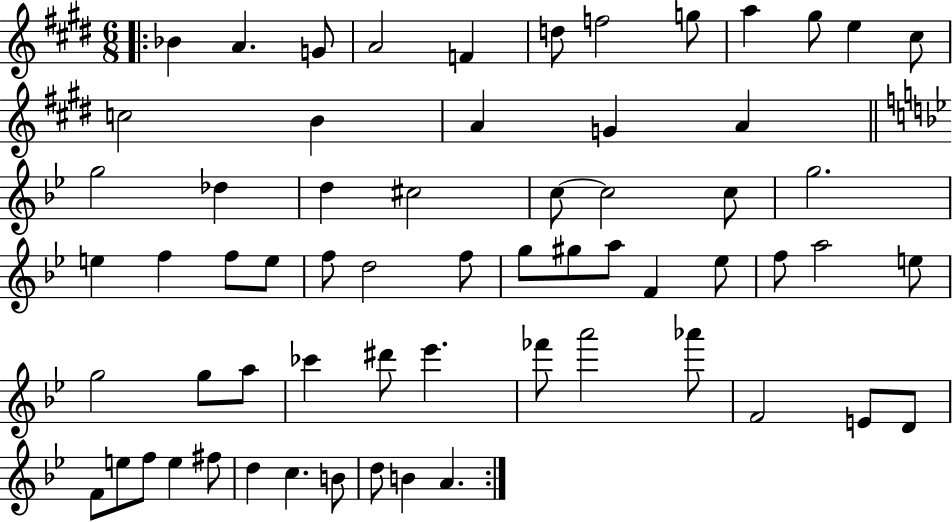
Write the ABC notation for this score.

X:1
T:
M:6/8
L:1/8
K:E
|: _B2 A3 =G | A4 =F2 | =d =f4 =g | a2 g e2 c |
=c4 B2 | A2 =G2 A2 ||
K:Gm
g4 _d2 | d2 ^c4 | c- c4 c | g6 |
=e2 f2 f =e | f d4 f | g ^g a F2 e | f a4 =e |
g4 g a | _c'2 ^d' e'3 | _f' a'4 _a' | F4 =E D |
F =e f =e2 ^f | d2 c3 =B | d =B2 A3 :|